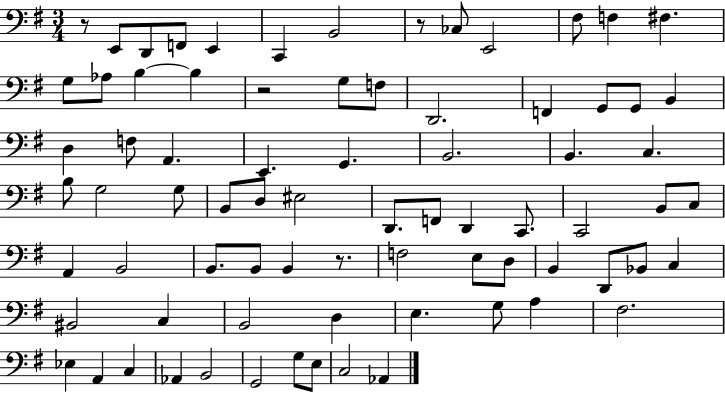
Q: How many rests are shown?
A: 4